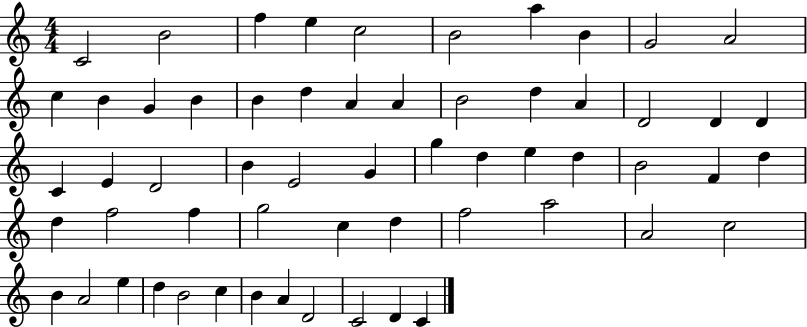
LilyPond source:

{
  \clef treble
  \numericTimeSignature
  \time 4/4
  \key c \major
  c'2 b'2 | f''4 e''4 c''2 | b'2 a''4 b'4 | g'2 a'2 | \break c''4 b'4 g'4 b'4 | b'4 d''4 a'4 a'4 | b'2 d''4 a'4 | d'2 d'4 d'4 | \break c'4 e'4 d'2 | b'4 e'2 g'4 | g''4 d''4 e''4 d''4 | b'2 f'4 d''4 | \break d''4 f''2 f''4 | g''2 c''4 d''4 | f''2 a''2 | a'2 c''2 | \break b'4 a'2 e''4 | d''4 b'2 c''4 | b'4 a'4 d'2 | c'2 d'4 c'4 | \break \bar "|."
}